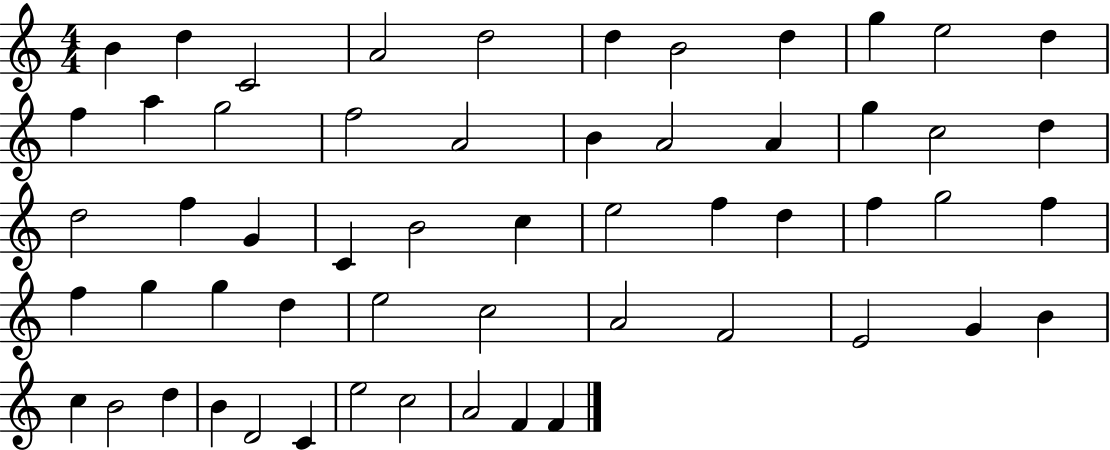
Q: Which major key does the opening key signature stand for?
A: C major